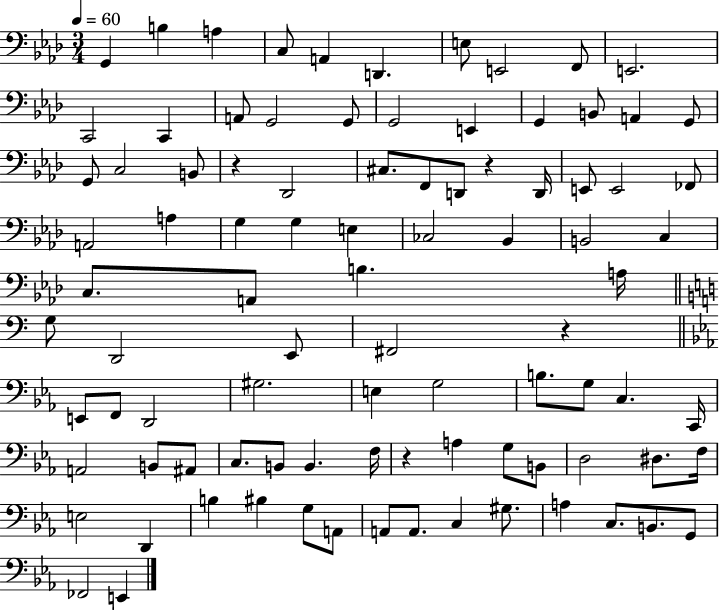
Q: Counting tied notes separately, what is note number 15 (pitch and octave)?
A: G2